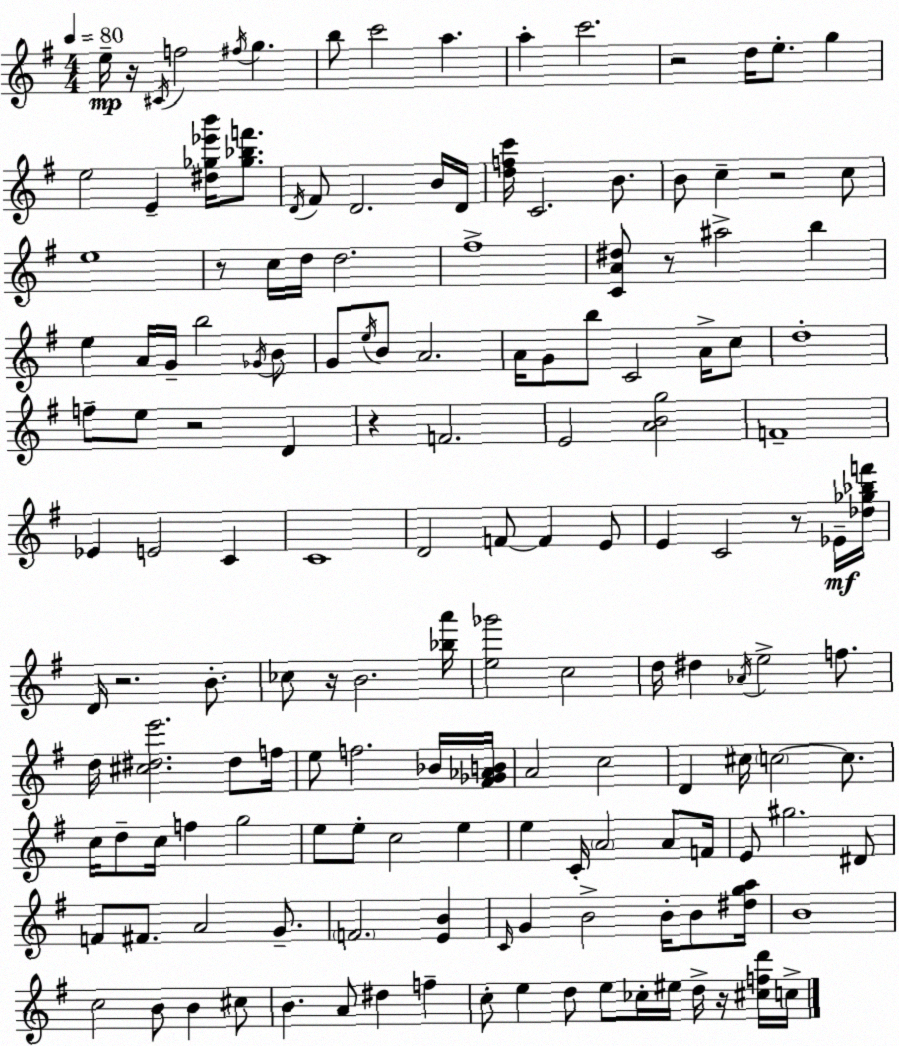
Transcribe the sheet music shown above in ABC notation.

X:1
T:
M:4/4
L:1/8
Q:1/4=80
K:G
!mp!!tenuto!e/2 z/2 {/^C/2} =f4 {/^f/2} g3 | b c'4 a3 | .a2 c'6 | z4 d/2 .e3/2 g2 |
e4 !tenuto!E2 [^d_g_e'b']/2 [_g_b=f']3/2 | {/D/2} F D6 B/2 D/2 | [d=fc']/2 C6 B3/2 | B !tenuto!c2 z4 c |
e8 | z c/2 d/2 d6 | !accent!f8 | [CA^d] z !accent!^a4 b2 |
e2 A/2 !tenuto!G/2 b4 {/_G/2} B | G {/e/2} B A6 | A/2 G b C4 !accent!A/2 c | .d8 |
!tenuto!=f e z4 D2 | z2 =F6 | E4 [ABg]4 | !tenuto!=F8 |
_E2 =E4 C2 | C8 | D4 =F- =F2 E | E2 C4 z !mf!!tenuto!_E/2 [_d_g_b=f']/2 |
D/2 z6 .B3/2 | _c z/2 B6 [_ba']/2 | [e_g']4 c4 | d/2 ^d2 {/_A/2} !accent!e4 =f3/2 |
d/2 [^c^de']6 ^d =f/2 | e =f6 _B/2 [^F_G_A=B]/2 | A4 c4 | D2 ^c/2 =c4- =c3/2 |
c/2 !tenuto!d c/2 =f2 g4 | e .e c4 e2 | e2 .C/2 A4 A =F/2 | E ^g6 ^D |
=F ^F3/2 A4 !tenuto!G3/2 | =F6 [EB]2 | {C/2} G2 !accent!B4 .B/2 B [^dga]/2 | B8 |
c4 B B2 ^c | B3 A ^d2 !tenuto!=f2 | .c e2 d e ._c/2 ^e/2 !accent!d/2 z/2 [^c=fd']/2 !accent!=c/2 |]